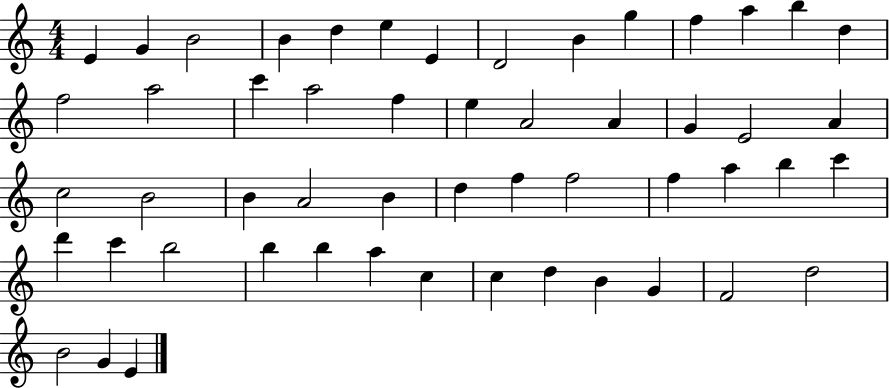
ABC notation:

X:1
T:
M:4/4
L:1/8
K:C
E2 G2 B4 | B2 d2 e2 E2 | D4 B2 g2 | f2 a2 b2 d2 |
f4 a4 | c'2 a4 f2 | e2 A4 A2 | G2 E4 A2 |
c4 B4 | B2 A4 B2 | d2 f2 f4 | f2 a2 b2 c'2 |
d'2 c'2 b4 | b2 b2 a2 c2 | c2 d2 B2 G2 | F4 d4 |
B4 G2 E2 |]